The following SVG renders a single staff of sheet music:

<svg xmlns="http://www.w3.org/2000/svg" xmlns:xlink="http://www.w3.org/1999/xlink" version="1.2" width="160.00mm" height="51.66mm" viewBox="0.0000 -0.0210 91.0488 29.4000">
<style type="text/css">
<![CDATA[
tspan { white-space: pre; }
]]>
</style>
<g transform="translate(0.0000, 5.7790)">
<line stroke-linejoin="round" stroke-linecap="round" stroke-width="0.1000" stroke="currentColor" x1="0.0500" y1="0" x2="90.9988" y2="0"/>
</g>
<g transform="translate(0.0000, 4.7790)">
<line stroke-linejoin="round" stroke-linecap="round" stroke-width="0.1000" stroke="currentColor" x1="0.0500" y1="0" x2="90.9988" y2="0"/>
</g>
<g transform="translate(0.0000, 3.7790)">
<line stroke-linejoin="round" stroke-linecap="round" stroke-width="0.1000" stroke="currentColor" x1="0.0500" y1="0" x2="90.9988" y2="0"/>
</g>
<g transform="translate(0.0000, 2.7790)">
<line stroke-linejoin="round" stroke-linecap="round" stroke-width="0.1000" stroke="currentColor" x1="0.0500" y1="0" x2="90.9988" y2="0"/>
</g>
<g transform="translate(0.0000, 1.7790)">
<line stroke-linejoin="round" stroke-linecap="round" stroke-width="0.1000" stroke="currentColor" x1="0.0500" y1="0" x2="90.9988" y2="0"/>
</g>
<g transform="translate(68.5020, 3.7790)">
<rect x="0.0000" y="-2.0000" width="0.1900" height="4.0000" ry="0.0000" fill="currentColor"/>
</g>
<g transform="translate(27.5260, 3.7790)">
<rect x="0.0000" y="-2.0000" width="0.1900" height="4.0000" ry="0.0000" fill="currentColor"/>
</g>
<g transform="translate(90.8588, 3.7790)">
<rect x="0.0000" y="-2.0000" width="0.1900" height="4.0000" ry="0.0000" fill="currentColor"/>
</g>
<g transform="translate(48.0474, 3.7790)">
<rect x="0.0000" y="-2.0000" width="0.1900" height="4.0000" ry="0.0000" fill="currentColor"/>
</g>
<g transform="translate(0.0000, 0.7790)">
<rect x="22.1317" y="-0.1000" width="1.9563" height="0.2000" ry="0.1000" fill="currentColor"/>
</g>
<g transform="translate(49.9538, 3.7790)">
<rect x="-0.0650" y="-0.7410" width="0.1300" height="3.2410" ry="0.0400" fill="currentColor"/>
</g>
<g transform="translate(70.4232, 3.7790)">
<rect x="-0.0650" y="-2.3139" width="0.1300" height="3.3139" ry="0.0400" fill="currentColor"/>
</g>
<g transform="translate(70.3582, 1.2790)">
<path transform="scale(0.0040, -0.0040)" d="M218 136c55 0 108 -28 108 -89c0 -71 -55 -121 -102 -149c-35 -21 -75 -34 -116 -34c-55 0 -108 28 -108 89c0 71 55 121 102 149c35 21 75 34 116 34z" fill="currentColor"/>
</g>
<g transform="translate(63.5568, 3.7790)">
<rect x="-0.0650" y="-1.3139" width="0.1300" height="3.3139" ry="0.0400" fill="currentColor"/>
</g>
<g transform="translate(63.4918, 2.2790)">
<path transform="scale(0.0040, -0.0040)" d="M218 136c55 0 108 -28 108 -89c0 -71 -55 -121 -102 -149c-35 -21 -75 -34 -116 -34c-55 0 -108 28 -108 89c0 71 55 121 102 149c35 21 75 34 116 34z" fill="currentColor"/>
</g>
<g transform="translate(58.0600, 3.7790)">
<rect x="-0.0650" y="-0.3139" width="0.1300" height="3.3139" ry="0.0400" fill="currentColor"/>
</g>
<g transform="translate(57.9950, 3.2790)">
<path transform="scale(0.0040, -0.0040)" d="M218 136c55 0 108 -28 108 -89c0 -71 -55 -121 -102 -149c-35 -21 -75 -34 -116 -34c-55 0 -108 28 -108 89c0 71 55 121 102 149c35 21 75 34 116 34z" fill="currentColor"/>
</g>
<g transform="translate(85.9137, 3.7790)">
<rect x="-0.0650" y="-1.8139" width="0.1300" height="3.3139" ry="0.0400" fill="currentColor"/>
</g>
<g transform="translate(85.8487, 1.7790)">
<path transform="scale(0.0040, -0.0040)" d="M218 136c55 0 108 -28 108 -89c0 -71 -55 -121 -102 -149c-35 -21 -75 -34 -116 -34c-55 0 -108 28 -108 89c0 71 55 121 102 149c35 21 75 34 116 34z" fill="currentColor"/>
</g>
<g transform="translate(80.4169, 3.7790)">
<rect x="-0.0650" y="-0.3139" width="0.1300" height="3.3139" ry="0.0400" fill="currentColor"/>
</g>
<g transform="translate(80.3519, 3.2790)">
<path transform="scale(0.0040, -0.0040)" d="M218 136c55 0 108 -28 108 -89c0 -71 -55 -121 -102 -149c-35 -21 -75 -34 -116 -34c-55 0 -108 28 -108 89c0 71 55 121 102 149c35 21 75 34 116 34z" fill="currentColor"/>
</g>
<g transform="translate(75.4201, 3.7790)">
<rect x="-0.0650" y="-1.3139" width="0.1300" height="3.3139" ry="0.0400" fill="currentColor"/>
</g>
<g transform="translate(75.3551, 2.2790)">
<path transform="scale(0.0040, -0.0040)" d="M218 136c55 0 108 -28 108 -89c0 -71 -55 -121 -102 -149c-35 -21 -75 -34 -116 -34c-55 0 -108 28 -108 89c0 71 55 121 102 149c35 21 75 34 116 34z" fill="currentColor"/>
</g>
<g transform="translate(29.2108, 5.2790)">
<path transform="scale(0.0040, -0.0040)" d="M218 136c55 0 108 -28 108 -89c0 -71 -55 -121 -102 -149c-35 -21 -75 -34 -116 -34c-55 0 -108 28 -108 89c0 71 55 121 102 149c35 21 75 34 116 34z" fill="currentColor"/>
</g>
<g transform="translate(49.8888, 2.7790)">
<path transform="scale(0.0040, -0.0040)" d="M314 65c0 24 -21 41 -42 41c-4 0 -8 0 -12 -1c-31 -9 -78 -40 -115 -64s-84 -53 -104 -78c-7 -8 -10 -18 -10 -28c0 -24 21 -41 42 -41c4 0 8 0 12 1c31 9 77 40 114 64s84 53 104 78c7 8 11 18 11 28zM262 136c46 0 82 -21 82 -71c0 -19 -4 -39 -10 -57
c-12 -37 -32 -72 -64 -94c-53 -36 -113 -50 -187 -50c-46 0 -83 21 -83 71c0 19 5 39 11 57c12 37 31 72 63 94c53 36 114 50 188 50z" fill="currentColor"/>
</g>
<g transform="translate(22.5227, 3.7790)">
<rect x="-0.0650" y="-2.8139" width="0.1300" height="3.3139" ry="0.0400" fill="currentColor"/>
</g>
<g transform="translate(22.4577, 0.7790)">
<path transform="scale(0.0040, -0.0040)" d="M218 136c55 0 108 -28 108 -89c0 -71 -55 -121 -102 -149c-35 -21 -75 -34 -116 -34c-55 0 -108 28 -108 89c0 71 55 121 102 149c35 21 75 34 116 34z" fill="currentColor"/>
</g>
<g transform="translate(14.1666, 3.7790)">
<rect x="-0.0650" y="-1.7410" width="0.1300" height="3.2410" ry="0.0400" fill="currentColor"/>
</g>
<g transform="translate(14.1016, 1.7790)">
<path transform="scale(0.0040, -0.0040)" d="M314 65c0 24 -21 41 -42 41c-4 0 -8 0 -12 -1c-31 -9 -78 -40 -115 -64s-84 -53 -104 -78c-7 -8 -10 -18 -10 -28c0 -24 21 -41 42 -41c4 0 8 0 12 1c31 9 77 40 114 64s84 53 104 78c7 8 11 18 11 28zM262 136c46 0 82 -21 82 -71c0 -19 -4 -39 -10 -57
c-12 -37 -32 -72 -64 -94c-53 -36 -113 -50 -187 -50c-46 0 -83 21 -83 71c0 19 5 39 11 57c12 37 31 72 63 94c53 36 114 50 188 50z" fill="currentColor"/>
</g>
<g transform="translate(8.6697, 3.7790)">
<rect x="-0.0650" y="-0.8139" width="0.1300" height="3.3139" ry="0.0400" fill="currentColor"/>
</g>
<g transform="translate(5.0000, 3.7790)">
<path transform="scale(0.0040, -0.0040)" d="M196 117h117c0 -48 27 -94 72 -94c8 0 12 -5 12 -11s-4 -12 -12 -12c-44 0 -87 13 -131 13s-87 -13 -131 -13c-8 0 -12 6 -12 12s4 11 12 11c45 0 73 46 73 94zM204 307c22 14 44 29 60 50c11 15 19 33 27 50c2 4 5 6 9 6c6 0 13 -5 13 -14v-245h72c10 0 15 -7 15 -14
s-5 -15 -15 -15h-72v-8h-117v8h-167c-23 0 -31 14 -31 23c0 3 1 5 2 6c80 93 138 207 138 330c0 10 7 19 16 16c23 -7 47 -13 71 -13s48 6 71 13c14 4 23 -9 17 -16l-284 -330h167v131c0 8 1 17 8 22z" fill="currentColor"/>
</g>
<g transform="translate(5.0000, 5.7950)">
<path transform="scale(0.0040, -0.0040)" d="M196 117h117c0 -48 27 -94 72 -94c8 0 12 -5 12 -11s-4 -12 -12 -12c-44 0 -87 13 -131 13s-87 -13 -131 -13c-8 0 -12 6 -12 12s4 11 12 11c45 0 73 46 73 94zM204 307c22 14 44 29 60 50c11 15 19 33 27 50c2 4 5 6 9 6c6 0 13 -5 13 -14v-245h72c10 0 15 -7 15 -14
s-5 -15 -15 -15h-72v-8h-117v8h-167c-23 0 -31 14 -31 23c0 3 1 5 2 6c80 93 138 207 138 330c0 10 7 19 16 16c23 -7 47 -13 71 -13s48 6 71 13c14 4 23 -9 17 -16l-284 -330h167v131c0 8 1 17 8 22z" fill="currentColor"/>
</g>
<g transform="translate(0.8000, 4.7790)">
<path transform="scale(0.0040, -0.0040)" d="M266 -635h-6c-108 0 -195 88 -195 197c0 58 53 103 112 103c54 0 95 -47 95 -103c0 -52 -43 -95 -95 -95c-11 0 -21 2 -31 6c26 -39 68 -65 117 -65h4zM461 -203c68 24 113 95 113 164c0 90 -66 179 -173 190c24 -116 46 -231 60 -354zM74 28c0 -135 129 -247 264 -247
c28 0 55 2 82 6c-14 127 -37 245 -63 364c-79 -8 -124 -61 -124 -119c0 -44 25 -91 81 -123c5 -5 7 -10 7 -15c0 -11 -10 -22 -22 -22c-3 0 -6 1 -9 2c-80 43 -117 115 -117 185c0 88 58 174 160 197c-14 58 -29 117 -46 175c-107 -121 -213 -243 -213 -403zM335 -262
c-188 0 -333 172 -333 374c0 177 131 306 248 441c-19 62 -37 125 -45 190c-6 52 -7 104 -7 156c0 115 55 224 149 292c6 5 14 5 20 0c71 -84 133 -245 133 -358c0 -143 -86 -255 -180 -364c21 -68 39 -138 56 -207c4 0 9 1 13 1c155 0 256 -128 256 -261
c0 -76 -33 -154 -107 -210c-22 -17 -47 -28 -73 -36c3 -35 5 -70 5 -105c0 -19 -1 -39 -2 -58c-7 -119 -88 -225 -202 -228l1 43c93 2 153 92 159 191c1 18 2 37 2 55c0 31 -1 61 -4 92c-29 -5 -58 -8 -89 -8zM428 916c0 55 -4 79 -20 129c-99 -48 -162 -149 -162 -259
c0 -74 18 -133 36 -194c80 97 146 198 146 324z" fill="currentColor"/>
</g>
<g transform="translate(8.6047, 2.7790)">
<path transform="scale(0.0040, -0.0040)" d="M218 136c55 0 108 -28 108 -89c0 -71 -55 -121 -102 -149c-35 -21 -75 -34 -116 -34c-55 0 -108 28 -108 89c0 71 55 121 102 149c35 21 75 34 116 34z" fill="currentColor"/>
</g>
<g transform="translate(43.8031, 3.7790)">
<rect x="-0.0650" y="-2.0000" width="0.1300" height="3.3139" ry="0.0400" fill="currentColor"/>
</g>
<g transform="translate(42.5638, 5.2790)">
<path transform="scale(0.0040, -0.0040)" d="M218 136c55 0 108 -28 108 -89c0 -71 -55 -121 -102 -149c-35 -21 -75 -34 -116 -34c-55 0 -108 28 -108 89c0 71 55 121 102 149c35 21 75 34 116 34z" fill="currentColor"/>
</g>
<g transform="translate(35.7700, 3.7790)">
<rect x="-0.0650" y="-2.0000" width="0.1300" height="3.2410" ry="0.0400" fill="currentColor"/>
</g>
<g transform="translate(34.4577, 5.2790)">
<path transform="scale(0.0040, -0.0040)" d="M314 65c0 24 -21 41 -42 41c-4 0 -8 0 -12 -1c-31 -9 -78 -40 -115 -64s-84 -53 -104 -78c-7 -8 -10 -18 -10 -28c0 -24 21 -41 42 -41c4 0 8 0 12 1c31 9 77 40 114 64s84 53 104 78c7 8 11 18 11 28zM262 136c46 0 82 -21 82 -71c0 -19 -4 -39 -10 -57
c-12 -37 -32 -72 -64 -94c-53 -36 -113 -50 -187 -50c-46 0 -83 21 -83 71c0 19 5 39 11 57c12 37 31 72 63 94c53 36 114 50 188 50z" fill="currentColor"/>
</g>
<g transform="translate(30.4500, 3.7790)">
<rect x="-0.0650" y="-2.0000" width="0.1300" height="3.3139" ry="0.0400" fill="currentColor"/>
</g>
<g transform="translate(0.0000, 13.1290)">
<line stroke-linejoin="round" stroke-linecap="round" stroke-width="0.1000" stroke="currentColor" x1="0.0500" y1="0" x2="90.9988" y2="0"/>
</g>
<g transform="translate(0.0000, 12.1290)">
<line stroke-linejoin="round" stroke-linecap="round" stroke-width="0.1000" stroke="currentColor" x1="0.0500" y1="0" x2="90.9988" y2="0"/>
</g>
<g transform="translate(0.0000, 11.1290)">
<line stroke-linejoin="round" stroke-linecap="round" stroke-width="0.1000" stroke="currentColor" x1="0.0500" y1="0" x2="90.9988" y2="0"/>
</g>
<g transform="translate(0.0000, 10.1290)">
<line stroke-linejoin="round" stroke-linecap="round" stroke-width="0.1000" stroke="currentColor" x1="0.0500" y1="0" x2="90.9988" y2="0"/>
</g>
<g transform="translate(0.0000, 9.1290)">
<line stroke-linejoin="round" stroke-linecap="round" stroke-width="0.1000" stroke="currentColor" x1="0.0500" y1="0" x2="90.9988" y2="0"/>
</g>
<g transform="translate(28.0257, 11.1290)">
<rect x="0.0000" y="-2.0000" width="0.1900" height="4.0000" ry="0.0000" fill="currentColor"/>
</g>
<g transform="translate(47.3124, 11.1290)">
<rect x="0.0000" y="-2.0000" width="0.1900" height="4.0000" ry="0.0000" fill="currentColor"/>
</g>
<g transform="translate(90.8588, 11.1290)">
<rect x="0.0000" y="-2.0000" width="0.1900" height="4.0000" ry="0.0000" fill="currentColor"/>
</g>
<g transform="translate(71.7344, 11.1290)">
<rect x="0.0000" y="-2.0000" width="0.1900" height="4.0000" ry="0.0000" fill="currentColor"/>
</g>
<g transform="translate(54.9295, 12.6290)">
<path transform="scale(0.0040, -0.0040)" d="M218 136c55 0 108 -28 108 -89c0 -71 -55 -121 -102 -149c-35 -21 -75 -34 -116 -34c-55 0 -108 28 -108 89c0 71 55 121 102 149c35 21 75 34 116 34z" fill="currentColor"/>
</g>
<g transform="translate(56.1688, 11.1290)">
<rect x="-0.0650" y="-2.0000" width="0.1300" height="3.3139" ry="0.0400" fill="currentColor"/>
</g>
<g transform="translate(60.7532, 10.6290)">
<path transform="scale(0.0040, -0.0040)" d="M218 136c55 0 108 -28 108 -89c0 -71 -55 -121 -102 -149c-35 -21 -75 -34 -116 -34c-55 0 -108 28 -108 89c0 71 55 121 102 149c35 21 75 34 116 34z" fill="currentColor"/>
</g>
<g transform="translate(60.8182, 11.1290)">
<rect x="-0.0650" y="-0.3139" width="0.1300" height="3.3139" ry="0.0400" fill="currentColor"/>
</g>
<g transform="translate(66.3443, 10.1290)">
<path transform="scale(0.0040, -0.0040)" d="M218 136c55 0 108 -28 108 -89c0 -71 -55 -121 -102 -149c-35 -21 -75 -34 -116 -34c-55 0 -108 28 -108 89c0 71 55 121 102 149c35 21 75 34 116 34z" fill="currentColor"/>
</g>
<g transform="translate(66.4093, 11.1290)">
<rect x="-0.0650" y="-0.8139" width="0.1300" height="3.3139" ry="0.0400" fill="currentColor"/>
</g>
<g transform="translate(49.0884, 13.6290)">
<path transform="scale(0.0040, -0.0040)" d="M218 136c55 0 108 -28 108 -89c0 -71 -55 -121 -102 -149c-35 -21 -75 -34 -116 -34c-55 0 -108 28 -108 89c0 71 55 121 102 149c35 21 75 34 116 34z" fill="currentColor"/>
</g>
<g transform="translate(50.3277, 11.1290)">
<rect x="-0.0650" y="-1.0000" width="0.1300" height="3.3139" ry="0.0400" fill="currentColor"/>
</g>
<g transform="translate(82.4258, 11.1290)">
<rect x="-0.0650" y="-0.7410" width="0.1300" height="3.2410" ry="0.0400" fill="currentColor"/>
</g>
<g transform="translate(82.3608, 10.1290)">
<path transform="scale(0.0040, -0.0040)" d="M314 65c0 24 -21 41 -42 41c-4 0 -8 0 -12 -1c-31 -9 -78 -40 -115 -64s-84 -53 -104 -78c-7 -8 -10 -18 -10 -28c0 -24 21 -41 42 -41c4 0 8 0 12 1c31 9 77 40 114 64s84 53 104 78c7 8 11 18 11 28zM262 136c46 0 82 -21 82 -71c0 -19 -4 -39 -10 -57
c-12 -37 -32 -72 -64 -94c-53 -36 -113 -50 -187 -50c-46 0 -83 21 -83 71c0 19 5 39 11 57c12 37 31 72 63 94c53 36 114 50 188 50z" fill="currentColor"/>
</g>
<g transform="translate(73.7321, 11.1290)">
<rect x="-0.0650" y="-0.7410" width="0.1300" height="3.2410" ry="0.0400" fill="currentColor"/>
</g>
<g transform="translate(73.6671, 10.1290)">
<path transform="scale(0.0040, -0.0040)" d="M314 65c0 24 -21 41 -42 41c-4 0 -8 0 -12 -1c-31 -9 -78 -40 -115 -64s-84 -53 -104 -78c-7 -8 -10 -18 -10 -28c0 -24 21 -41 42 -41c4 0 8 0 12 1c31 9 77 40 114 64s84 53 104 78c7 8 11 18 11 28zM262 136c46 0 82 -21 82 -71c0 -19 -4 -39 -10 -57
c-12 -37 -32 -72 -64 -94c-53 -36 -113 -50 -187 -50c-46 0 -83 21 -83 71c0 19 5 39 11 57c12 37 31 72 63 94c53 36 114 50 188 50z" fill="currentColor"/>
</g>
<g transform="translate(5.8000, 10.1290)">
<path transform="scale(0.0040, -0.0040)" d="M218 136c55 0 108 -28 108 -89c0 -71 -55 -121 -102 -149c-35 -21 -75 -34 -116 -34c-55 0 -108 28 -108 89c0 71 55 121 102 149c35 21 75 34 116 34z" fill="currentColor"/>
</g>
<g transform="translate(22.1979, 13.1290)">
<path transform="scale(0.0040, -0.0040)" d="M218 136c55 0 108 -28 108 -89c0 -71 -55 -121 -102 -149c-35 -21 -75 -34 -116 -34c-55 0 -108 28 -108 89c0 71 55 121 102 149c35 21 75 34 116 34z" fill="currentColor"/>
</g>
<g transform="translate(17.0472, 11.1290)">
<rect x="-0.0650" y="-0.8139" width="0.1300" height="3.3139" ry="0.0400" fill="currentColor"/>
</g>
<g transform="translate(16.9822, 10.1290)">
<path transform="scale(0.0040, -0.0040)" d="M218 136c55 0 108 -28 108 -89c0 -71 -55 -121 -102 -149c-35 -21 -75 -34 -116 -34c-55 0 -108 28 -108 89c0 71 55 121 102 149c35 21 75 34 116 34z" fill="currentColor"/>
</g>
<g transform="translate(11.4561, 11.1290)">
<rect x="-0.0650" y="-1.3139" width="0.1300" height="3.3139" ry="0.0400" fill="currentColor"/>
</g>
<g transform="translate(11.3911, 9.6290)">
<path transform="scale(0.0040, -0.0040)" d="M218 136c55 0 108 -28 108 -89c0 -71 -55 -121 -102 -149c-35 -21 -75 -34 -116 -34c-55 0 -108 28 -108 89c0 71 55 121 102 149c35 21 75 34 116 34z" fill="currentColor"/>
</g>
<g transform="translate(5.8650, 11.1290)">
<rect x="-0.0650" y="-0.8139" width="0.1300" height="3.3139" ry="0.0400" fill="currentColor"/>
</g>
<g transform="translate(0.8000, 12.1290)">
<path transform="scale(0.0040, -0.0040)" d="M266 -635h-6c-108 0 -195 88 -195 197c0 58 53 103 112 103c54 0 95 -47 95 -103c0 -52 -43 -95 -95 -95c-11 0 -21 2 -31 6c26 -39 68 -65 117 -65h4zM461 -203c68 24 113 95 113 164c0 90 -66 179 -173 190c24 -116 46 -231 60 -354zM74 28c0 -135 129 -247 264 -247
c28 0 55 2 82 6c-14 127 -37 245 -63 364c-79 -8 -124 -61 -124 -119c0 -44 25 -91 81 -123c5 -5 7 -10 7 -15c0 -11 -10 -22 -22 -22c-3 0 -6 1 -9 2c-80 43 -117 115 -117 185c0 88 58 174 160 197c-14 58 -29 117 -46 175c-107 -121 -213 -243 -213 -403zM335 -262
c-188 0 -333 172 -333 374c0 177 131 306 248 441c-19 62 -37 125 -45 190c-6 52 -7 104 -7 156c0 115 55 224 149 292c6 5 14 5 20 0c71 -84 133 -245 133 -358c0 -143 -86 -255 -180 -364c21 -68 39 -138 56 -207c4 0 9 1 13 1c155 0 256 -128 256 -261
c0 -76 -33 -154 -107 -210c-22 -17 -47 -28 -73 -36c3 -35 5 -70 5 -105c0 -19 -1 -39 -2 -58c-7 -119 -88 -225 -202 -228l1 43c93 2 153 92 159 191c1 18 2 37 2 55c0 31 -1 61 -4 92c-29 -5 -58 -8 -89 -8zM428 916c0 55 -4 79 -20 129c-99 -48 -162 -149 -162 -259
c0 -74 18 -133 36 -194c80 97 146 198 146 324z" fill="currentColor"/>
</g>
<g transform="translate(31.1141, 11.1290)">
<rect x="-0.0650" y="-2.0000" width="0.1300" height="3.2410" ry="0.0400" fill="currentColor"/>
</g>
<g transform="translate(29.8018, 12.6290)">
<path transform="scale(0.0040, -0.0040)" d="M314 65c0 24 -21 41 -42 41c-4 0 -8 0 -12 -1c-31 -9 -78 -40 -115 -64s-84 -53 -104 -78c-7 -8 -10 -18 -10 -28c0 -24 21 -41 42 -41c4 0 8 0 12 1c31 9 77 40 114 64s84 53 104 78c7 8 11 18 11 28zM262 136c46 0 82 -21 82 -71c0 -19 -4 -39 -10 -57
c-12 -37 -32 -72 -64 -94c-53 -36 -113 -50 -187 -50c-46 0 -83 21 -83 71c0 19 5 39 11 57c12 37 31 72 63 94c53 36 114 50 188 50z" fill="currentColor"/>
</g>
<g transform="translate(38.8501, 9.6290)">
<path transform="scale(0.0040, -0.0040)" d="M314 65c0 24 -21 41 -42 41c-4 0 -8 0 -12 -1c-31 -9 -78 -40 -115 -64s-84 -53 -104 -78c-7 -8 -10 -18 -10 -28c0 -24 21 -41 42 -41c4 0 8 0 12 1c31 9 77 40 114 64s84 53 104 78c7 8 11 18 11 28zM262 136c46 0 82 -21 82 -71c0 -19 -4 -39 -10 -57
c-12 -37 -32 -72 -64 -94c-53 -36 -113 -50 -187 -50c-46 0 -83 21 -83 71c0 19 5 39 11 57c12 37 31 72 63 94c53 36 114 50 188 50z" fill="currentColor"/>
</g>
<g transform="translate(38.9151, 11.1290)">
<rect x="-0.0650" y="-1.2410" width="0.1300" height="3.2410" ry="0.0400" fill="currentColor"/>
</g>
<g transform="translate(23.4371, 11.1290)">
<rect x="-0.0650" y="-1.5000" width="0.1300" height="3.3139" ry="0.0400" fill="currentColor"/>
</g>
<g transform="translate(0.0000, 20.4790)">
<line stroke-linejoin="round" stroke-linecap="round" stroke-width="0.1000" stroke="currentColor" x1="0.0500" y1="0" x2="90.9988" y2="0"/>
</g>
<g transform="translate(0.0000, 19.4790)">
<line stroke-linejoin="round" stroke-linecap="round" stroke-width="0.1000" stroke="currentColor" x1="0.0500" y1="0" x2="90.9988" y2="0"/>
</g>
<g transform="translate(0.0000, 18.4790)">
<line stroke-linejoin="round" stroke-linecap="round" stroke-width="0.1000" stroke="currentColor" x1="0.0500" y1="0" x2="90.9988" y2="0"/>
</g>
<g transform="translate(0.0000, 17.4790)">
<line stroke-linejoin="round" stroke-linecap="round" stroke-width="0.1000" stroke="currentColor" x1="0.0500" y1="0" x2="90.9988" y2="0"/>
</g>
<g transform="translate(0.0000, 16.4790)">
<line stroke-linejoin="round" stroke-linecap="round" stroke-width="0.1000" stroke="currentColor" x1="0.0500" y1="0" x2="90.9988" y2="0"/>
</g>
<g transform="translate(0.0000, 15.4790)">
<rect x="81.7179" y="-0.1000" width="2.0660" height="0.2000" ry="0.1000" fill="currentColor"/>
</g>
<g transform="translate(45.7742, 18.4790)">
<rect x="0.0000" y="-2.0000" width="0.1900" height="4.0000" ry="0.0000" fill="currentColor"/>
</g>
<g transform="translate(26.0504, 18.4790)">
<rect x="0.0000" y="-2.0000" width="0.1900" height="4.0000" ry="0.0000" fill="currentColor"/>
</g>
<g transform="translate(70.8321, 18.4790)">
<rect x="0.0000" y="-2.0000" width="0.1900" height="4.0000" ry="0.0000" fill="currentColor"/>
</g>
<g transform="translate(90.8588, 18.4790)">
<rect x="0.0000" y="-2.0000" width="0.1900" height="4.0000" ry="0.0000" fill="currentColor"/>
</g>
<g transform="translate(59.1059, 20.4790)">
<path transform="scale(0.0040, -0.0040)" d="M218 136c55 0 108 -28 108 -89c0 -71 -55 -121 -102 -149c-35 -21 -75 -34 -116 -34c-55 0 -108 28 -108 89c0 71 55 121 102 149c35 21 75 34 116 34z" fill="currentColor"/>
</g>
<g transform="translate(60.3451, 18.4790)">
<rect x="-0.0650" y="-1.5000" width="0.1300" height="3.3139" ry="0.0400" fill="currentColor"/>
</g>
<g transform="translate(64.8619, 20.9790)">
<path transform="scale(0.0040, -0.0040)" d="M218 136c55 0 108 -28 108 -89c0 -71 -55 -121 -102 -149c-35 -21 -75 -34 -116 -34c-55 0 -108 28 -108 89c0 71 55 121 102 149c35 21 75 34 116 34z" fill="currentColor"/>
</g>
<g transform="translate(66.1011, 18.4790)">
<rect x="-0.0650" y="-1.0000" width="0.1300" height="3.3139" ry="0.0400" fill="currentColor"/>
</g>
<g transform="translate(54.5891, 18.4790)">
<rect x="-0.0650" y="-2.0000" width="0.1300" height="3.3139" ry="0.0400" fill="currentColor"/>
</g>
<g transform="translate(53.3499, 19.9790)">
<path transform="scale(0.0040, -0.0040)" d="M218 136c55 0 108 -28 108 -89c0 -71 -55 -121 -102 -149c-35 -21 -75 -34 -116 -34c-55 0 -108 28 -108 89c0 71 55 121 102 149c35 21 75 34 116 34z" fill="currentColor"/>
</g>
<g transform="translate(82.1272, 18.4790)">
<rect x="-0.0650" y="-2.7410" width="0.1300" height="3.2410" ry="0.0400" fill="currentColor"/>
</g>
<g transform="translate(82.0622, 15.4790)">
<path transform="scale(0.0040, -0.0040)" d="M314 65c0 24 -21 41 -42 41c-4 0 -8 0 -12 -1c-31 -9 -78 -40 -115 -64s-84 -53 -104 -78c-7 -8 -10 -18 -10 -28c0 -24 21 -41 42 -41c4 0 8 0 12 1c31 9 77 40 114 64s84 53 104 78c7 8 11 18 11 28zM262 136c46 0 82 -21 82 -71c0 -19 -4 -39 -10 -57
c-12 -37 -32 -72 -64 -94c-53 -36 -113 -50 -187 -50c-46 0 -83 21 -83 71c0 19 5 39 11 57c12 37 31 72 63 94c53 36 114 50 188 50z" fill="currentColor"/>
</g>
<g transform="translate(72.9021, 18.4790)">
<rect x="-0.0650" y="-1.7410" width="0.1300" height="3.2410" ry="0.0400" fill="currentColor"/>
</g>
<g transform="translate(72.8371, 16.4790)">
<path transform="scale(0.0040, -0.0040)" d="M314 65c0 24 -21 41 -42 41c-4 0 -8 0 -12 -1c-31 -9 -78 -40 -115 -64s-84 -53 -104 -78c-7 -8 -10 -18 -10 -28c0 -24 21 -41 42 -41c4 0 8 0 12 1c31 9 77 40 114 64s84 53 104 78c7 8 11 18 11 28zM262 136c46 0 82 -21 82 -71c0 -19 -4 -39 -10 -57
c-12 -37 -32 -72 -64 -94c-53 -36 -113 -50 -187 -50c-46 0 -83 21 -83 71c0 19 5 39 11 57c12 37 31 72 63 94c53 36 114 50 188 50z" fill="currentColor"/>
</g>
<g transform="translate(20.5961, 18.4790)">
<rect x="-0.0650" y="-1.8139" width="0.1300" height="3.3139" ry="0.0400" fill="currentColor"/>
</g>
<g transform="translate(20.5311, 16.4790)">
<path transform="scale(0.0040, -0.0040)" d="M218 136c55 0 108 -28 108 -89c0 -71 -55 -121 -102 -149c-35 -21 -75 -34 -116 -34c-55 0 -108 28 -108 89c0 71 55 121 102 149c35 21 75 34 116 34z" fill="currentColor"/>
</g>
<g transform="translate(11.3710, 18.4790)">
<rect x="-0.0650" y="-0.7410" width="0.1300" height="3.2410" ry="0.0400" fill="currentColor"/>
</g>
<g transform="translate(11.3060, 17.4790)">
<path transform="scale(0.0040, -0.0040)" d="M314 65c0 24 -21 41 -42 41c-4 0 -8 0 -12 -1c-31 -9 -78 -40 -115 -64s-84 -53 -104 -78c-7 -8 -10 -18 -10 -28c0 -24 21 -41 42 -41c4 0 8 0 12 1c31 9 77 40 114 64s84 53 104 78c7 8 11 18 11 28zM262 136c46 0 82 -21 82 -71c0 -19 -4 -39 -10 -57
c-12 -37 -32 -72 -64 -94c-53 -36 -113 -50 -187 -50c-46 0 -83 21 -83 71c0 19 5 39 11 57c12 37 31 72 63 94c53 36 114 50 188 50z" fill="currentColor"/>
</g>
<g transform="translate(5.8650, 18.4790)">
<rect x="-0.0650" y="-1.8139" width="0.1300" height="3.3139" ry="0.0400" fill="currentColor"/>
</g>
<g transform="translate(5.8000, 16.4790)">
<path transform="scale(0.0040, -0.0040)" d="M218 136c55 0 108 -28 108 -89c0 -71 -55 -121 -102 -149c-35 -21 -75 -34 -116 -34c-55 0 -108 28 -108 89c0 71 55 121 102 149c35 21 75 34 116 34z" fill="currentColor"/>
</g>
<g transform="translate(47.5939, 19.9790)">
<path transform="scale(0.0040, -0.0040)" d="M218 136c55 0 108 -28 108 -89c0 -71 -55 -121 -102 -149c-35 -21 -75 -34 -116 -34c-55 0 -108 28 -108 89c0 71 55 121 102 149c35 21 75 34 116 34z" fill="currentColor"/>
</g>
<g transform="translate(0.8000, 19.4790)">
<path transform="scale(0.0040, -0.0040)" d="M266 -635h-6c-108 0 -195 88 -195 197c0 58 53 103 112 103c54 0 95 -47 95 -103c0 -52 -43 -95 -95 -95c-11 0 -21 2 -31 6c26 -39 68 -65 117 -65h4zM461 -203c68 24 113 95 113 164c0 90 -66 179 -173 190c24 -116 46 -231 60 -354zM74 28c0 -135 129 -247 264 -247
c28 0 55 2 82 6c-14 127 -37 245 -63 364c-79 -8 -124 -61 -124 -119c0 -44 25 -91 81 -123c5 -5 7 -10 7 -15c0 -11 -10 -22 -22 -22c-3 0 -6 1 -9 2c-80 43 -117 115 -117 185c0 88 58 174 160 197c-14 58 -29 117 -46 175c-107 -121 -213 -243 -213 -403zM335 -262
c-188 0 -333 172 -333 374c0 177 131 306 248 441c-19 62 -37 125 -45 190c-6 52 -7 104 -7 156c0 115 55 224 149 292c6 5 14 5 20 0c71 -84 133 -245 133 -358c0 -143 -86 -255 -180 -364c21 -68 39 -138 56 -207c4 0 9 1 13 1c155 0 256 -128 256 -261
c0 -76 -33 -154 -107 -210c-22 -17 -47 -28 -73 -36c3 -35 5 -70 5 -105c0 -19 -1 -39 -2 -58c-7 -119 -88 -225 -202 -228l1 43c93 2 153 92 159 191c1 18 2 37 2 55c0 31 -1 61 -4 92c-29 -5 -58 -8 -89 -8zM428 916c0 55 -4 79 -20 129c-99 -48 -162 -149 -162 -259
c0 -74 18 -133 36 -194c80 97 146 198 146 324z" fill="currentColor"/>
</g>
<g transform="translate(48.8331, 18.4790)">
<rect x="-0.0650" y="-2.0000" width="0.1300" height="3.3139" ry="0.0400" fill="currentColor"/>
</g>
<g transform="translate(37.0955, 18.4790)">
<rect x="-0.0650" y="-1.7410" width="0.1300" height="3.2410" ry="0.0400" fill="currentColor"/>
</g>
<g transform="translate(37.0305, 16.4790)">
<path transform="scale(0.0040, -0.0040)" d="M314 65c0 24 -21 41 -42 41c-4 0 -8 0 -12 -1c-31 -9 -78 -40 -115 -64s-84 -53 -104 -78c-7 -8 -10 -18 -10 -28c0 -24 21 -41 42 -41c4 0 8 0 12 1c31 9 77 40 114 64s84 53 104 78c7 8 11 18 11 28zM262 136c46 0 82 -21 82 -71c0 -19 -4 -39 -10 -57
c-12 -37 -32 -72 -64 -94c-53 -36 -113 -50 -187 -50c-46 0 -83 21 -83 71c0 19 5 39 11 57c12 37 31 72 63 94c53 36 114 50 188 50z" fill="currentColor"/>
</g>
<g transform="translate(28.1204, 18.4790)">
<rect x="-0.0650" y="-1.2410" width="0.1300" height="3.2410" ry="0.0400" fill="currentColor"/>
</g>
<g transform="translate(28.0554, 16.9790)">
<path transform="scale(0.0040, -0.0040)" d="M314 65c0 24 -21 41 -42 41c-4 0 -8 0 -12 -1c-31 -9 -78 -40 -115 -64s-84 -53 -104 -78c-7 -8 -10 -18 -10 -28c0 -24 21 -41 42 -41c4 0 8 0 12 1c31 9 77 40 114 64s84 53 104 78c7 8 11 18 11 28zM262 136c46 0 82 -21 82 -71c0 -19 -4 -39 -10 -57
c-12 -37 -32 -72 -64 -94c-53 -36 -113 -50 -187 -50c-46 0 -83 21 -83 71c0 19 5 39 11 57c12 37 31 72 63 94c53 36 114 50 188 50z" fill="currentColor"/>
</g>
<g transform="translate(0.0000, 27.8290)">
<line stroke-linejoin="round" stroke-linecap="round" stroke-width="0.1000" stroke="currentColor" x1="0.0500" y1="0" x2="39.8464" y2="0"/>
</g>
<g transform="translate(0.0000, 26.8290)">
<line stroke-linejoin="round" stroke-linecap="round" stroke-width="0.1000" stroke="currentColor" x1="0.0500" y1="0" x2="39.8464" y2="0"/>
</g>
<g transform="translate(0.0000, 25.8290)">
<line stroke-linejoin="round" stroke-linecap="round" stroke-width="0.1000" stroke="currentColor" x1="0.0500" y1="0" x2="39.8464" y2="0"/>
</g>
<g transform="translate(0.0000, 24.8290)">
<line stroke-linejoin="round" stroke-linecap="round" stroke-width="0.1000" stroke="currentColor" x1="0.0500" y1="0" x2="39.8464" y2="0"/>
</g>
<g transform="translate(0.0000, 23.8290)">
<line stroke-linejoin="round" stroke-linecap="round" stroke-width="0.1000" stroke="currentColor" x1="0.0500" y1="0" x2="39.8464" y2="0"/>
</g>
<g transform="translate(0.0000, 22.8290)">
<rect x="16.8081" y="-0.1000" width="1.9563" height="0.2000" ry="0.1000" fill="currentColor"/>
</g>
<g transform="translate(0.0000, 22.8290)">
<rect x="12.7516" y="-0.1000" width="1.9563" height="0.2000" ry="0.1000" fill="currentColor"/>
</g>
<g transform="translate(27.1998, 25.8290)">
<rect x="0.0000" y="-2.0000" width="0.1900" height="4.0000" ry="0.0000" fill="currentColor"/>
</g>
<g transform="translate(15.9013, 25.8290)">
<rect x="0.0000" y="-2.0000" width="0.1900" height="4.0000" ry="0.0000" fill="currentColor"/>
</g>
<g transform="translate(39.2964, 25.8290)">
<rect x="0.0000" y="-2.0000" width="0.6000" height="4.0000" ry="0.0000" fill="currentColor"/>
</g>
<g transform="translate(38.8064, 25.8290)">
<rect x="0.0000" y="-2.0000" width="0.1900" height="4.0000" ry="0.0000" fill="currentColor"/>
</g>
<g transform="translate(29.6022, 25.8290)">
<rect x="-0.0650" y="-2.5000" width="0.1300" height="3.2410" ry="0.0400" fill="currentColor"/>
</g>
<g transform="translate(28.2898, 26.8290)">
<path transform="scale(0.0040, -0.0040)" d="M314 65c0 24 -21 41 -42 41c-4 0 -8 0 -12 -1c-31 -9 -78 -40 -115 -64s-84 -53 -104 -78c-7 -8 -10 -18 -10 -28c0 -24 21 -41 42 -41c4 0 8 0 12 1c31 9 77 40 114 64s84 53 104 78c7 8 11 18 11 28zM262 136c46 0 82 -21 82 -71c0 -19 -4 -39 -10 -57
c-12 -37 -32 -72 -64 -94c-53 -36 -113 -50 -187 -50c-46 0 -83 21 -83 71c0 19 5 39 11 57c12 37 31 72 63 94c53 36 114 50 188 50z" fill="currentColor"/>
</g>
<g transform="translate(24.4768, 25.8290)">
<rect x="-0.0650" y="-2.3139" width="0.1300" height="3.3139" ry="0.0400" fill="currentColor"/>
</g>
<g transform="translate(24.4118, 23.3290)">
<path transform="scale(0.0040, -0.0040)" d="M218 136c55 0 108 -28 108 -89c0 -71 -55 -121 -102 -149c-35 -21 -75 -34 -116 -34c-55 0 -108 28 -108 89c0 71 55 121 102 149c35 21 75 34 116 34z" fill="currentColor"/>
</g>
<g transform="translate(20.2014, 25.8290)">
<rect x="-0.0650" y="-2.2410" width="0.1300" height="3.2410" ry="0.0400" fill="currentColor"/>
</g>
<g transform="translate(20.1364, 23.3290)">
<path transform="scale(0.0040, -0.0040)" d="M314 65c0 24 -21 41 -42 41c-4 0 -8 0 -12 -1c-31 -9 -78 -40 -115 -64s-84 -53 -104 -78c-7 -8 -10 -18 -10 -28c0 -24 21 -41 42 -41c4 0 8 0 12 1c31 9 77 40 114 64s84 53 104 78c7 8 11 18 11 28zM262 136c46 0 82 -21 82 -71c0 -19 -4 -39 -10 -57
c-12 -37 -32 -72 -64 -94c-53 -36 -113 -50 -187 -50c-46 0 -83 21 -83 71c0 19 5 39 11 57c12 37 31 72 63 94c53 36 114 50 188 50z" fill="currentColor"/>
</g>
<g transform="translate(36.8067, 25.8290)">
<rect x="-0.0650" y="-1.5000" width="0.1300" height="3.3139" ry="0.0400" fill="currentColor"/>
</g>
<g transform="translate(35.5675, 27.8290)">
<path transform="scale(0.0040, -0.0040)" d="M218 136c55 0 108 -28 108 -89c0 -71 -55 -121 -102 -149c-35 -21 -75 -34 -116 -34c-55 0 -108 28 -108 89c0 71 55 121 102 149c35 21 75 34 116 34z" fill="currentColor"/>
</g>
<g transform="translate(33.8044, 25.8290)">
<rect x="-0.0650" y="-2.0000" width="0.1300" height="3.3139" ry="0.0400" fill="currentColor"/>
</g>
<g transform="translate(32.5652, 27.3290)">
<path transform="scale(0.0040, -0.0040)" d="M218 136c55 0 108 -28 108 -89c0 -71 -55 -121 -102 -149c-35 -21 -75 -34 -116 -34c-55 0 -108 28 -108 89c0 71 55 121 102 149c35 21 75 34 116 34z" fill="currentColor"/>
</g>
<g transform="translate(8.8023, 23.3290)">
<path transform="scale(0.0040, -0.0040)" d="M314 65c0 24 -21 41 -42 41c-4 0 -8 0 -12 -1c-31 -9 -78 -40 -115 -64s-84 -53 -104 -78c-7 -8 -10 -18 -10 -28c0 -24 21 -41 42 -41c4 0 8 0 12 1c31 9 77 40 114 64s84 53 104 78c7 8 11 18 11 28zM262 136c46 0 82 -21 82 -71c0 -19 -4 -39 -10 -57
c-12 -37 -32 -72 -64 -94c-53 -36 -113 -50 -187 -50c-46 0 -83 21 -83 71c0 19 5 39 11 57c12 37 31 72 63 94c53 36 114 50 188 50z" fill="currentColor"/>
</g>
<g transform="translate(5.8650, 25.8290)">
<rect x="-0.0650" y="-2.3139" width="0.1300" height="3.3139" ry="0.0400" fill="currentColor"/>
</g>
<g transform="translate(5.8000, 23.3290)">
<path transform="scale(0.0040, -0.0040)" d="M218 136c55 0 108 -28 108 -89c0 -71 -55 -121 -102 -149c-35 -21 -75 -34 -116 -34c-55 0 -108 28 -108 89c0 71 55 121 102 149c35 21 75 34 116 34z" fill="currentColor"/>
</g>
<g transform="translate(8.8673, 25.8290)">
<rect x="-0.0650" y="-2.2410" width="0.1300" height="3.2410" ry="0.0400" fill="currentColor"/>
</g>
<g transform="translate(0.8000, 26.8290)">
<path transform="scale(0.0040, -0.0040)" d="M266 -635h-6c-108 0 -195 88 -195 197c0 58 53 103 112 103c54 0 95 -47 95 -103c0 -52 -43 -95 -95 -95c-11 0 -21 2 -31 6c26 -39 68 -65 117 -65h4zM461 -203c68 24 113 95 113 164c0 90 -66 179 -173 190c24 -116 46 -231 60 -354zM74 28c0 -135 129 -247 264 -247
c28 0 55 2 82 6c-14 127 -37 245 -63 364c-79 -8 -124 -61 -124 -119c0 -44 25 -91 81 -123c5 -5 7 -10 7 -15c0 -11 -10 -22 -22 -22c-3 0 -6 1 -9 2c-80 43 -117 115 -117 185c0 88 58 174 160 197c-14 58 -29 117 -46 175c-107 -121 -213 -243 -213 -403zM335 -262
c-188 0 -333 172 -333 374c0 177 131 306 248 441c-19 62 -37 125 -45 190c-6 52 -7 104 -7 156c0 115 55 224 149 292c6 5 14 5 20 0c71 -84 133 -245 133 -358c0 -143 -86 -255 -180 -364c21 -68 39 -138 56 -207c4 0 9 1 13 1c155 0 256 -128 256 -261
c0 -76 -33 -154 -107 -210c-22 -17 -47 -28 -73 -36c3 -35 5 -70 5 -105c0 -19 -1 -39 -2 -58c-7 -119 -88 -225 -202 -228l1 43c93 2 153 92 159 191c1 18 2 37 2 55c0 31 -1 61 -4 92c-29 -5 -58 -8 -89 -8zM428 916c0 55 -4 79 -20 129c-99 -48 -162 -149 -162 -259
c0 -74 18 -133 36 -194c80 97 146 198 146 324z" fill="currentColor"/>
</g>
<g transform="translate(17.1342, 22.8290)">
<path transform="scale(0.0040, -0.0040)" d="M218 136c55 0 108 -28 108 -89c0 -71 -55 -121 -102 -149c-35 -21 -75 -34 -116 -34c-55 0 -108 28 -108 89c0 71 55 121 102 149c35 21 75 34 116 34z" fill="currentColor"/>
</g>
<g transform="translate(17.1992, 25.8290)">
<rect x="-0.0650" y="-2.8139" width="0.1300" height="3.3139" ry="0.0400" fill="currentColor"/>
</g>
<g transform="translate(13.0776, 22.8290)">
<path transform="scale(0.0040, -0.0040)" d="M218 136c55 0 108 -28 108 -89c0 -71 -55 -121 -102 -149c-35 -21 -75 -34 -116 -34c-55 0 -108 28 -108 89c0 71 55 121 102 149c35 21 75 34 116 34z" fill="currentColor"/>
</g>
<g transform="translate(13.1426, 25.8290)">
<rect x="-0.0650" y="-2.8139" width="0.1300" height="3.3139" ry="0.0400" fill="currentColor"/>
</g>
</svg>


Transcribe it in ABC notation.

X:1
T:
M:4/4
L:1/8
K:C
d2 f4 a2 | F2 F4 F2 | d4 c2 e2 | g2 e2 c2 f2 |
d2 e2 d2 E2 | F4 e4 | D2 F2 c2 d2 | d4 d4 |
f2 d4 f2 | e4 f4 | F2 F2 E2 D2 | f4 a4 |
g2 g4 a2 | a2 g4 g2 | G4 F2 E2 |]